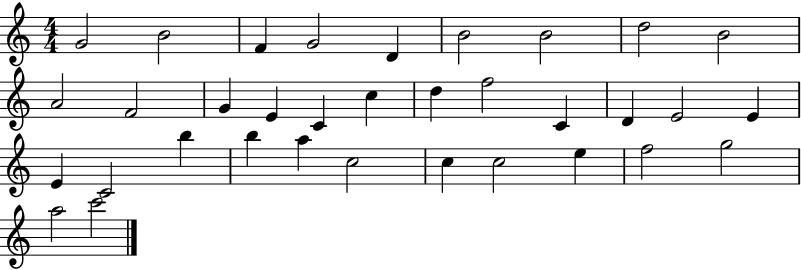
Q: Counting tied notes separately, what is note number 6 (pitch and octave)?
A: B4